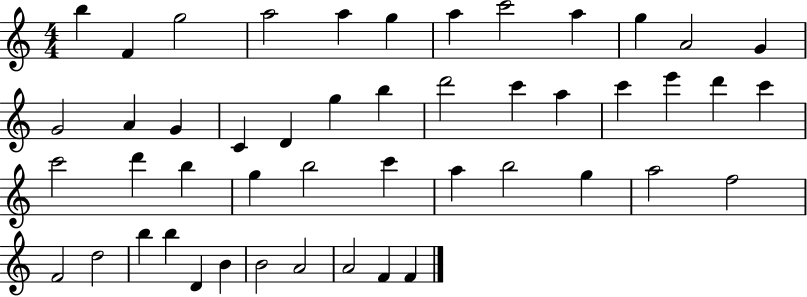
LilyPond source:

{
  \clef treble
  \numericTimeSignature
  \time 4/4
  \key c \major
  b''4 f'4 g''2 | a''2 a''4 g''4 | a''4 c'''2 a''4 | g''4 a'2 g'4 | \break g'2 a'4 g'4 | c'4 d'4 g''4 b''4 | d'''2 c'''4 a''4 | c'''4 e'''4 d'''4 c'''4 | \break c'''2 d'''4 b''4 | g''4 b''2 c'''4 | a''4 b''2 g''4 | a''2 f''2 | \break f'2 d''2 | b''4 b''4 d'4 b'4 | b'2 a'2 | a'2 f'4 f'4 | \break \bar "|."
}